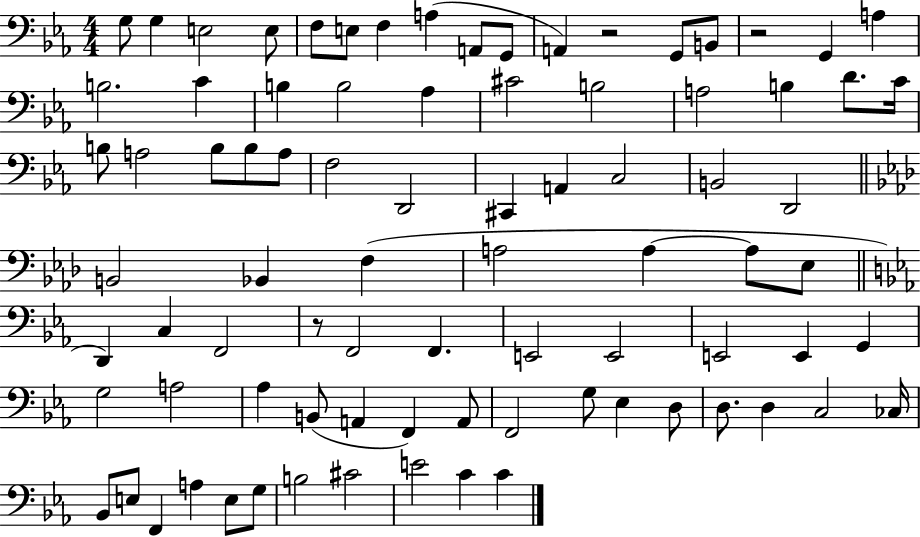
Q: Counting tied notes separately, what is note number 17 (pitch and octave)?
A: C4